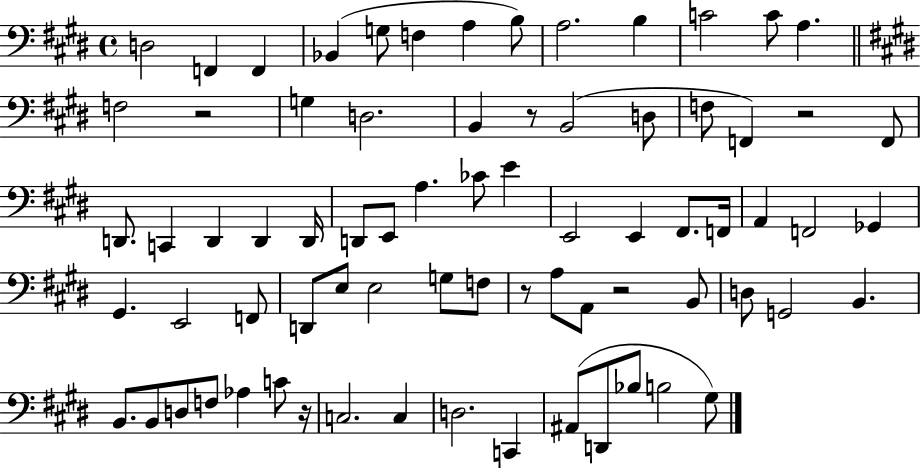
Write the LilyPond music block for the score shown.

{
  \clef bass
  \time 4/4
  \defaultTimeSignature
  \key e \major
  d2 f,4 f,4 | bes,4( g8 f4 a4 b8) | a2. b4 | c'2 c'8 a4. | \break \bar "||" \break \key e \major f2 r2 | g4 d2. | b,4 r8 b,2( d8 | f8 f,4) r2 f,8 | \break d,8. c,4 d,4 d,4 d,16 | d,8 e,8 a4. ces'8 e'4 | e,2 e,4 fis,8. f,16 | a,4 f,2 ges,4 | \break gis,4. e,2 f,8 | d,8 e8 e2 g8 f8 | r8 a8 a,8 r2 b,8 | d8 g,2 b,4. | \break b,8. b,8 d8 f8 aes4 c'8 r16 | c2. c4 | d2. c,4 | ais,8( d,8 bes8 b2 gis8) | \break \bar "|."
}